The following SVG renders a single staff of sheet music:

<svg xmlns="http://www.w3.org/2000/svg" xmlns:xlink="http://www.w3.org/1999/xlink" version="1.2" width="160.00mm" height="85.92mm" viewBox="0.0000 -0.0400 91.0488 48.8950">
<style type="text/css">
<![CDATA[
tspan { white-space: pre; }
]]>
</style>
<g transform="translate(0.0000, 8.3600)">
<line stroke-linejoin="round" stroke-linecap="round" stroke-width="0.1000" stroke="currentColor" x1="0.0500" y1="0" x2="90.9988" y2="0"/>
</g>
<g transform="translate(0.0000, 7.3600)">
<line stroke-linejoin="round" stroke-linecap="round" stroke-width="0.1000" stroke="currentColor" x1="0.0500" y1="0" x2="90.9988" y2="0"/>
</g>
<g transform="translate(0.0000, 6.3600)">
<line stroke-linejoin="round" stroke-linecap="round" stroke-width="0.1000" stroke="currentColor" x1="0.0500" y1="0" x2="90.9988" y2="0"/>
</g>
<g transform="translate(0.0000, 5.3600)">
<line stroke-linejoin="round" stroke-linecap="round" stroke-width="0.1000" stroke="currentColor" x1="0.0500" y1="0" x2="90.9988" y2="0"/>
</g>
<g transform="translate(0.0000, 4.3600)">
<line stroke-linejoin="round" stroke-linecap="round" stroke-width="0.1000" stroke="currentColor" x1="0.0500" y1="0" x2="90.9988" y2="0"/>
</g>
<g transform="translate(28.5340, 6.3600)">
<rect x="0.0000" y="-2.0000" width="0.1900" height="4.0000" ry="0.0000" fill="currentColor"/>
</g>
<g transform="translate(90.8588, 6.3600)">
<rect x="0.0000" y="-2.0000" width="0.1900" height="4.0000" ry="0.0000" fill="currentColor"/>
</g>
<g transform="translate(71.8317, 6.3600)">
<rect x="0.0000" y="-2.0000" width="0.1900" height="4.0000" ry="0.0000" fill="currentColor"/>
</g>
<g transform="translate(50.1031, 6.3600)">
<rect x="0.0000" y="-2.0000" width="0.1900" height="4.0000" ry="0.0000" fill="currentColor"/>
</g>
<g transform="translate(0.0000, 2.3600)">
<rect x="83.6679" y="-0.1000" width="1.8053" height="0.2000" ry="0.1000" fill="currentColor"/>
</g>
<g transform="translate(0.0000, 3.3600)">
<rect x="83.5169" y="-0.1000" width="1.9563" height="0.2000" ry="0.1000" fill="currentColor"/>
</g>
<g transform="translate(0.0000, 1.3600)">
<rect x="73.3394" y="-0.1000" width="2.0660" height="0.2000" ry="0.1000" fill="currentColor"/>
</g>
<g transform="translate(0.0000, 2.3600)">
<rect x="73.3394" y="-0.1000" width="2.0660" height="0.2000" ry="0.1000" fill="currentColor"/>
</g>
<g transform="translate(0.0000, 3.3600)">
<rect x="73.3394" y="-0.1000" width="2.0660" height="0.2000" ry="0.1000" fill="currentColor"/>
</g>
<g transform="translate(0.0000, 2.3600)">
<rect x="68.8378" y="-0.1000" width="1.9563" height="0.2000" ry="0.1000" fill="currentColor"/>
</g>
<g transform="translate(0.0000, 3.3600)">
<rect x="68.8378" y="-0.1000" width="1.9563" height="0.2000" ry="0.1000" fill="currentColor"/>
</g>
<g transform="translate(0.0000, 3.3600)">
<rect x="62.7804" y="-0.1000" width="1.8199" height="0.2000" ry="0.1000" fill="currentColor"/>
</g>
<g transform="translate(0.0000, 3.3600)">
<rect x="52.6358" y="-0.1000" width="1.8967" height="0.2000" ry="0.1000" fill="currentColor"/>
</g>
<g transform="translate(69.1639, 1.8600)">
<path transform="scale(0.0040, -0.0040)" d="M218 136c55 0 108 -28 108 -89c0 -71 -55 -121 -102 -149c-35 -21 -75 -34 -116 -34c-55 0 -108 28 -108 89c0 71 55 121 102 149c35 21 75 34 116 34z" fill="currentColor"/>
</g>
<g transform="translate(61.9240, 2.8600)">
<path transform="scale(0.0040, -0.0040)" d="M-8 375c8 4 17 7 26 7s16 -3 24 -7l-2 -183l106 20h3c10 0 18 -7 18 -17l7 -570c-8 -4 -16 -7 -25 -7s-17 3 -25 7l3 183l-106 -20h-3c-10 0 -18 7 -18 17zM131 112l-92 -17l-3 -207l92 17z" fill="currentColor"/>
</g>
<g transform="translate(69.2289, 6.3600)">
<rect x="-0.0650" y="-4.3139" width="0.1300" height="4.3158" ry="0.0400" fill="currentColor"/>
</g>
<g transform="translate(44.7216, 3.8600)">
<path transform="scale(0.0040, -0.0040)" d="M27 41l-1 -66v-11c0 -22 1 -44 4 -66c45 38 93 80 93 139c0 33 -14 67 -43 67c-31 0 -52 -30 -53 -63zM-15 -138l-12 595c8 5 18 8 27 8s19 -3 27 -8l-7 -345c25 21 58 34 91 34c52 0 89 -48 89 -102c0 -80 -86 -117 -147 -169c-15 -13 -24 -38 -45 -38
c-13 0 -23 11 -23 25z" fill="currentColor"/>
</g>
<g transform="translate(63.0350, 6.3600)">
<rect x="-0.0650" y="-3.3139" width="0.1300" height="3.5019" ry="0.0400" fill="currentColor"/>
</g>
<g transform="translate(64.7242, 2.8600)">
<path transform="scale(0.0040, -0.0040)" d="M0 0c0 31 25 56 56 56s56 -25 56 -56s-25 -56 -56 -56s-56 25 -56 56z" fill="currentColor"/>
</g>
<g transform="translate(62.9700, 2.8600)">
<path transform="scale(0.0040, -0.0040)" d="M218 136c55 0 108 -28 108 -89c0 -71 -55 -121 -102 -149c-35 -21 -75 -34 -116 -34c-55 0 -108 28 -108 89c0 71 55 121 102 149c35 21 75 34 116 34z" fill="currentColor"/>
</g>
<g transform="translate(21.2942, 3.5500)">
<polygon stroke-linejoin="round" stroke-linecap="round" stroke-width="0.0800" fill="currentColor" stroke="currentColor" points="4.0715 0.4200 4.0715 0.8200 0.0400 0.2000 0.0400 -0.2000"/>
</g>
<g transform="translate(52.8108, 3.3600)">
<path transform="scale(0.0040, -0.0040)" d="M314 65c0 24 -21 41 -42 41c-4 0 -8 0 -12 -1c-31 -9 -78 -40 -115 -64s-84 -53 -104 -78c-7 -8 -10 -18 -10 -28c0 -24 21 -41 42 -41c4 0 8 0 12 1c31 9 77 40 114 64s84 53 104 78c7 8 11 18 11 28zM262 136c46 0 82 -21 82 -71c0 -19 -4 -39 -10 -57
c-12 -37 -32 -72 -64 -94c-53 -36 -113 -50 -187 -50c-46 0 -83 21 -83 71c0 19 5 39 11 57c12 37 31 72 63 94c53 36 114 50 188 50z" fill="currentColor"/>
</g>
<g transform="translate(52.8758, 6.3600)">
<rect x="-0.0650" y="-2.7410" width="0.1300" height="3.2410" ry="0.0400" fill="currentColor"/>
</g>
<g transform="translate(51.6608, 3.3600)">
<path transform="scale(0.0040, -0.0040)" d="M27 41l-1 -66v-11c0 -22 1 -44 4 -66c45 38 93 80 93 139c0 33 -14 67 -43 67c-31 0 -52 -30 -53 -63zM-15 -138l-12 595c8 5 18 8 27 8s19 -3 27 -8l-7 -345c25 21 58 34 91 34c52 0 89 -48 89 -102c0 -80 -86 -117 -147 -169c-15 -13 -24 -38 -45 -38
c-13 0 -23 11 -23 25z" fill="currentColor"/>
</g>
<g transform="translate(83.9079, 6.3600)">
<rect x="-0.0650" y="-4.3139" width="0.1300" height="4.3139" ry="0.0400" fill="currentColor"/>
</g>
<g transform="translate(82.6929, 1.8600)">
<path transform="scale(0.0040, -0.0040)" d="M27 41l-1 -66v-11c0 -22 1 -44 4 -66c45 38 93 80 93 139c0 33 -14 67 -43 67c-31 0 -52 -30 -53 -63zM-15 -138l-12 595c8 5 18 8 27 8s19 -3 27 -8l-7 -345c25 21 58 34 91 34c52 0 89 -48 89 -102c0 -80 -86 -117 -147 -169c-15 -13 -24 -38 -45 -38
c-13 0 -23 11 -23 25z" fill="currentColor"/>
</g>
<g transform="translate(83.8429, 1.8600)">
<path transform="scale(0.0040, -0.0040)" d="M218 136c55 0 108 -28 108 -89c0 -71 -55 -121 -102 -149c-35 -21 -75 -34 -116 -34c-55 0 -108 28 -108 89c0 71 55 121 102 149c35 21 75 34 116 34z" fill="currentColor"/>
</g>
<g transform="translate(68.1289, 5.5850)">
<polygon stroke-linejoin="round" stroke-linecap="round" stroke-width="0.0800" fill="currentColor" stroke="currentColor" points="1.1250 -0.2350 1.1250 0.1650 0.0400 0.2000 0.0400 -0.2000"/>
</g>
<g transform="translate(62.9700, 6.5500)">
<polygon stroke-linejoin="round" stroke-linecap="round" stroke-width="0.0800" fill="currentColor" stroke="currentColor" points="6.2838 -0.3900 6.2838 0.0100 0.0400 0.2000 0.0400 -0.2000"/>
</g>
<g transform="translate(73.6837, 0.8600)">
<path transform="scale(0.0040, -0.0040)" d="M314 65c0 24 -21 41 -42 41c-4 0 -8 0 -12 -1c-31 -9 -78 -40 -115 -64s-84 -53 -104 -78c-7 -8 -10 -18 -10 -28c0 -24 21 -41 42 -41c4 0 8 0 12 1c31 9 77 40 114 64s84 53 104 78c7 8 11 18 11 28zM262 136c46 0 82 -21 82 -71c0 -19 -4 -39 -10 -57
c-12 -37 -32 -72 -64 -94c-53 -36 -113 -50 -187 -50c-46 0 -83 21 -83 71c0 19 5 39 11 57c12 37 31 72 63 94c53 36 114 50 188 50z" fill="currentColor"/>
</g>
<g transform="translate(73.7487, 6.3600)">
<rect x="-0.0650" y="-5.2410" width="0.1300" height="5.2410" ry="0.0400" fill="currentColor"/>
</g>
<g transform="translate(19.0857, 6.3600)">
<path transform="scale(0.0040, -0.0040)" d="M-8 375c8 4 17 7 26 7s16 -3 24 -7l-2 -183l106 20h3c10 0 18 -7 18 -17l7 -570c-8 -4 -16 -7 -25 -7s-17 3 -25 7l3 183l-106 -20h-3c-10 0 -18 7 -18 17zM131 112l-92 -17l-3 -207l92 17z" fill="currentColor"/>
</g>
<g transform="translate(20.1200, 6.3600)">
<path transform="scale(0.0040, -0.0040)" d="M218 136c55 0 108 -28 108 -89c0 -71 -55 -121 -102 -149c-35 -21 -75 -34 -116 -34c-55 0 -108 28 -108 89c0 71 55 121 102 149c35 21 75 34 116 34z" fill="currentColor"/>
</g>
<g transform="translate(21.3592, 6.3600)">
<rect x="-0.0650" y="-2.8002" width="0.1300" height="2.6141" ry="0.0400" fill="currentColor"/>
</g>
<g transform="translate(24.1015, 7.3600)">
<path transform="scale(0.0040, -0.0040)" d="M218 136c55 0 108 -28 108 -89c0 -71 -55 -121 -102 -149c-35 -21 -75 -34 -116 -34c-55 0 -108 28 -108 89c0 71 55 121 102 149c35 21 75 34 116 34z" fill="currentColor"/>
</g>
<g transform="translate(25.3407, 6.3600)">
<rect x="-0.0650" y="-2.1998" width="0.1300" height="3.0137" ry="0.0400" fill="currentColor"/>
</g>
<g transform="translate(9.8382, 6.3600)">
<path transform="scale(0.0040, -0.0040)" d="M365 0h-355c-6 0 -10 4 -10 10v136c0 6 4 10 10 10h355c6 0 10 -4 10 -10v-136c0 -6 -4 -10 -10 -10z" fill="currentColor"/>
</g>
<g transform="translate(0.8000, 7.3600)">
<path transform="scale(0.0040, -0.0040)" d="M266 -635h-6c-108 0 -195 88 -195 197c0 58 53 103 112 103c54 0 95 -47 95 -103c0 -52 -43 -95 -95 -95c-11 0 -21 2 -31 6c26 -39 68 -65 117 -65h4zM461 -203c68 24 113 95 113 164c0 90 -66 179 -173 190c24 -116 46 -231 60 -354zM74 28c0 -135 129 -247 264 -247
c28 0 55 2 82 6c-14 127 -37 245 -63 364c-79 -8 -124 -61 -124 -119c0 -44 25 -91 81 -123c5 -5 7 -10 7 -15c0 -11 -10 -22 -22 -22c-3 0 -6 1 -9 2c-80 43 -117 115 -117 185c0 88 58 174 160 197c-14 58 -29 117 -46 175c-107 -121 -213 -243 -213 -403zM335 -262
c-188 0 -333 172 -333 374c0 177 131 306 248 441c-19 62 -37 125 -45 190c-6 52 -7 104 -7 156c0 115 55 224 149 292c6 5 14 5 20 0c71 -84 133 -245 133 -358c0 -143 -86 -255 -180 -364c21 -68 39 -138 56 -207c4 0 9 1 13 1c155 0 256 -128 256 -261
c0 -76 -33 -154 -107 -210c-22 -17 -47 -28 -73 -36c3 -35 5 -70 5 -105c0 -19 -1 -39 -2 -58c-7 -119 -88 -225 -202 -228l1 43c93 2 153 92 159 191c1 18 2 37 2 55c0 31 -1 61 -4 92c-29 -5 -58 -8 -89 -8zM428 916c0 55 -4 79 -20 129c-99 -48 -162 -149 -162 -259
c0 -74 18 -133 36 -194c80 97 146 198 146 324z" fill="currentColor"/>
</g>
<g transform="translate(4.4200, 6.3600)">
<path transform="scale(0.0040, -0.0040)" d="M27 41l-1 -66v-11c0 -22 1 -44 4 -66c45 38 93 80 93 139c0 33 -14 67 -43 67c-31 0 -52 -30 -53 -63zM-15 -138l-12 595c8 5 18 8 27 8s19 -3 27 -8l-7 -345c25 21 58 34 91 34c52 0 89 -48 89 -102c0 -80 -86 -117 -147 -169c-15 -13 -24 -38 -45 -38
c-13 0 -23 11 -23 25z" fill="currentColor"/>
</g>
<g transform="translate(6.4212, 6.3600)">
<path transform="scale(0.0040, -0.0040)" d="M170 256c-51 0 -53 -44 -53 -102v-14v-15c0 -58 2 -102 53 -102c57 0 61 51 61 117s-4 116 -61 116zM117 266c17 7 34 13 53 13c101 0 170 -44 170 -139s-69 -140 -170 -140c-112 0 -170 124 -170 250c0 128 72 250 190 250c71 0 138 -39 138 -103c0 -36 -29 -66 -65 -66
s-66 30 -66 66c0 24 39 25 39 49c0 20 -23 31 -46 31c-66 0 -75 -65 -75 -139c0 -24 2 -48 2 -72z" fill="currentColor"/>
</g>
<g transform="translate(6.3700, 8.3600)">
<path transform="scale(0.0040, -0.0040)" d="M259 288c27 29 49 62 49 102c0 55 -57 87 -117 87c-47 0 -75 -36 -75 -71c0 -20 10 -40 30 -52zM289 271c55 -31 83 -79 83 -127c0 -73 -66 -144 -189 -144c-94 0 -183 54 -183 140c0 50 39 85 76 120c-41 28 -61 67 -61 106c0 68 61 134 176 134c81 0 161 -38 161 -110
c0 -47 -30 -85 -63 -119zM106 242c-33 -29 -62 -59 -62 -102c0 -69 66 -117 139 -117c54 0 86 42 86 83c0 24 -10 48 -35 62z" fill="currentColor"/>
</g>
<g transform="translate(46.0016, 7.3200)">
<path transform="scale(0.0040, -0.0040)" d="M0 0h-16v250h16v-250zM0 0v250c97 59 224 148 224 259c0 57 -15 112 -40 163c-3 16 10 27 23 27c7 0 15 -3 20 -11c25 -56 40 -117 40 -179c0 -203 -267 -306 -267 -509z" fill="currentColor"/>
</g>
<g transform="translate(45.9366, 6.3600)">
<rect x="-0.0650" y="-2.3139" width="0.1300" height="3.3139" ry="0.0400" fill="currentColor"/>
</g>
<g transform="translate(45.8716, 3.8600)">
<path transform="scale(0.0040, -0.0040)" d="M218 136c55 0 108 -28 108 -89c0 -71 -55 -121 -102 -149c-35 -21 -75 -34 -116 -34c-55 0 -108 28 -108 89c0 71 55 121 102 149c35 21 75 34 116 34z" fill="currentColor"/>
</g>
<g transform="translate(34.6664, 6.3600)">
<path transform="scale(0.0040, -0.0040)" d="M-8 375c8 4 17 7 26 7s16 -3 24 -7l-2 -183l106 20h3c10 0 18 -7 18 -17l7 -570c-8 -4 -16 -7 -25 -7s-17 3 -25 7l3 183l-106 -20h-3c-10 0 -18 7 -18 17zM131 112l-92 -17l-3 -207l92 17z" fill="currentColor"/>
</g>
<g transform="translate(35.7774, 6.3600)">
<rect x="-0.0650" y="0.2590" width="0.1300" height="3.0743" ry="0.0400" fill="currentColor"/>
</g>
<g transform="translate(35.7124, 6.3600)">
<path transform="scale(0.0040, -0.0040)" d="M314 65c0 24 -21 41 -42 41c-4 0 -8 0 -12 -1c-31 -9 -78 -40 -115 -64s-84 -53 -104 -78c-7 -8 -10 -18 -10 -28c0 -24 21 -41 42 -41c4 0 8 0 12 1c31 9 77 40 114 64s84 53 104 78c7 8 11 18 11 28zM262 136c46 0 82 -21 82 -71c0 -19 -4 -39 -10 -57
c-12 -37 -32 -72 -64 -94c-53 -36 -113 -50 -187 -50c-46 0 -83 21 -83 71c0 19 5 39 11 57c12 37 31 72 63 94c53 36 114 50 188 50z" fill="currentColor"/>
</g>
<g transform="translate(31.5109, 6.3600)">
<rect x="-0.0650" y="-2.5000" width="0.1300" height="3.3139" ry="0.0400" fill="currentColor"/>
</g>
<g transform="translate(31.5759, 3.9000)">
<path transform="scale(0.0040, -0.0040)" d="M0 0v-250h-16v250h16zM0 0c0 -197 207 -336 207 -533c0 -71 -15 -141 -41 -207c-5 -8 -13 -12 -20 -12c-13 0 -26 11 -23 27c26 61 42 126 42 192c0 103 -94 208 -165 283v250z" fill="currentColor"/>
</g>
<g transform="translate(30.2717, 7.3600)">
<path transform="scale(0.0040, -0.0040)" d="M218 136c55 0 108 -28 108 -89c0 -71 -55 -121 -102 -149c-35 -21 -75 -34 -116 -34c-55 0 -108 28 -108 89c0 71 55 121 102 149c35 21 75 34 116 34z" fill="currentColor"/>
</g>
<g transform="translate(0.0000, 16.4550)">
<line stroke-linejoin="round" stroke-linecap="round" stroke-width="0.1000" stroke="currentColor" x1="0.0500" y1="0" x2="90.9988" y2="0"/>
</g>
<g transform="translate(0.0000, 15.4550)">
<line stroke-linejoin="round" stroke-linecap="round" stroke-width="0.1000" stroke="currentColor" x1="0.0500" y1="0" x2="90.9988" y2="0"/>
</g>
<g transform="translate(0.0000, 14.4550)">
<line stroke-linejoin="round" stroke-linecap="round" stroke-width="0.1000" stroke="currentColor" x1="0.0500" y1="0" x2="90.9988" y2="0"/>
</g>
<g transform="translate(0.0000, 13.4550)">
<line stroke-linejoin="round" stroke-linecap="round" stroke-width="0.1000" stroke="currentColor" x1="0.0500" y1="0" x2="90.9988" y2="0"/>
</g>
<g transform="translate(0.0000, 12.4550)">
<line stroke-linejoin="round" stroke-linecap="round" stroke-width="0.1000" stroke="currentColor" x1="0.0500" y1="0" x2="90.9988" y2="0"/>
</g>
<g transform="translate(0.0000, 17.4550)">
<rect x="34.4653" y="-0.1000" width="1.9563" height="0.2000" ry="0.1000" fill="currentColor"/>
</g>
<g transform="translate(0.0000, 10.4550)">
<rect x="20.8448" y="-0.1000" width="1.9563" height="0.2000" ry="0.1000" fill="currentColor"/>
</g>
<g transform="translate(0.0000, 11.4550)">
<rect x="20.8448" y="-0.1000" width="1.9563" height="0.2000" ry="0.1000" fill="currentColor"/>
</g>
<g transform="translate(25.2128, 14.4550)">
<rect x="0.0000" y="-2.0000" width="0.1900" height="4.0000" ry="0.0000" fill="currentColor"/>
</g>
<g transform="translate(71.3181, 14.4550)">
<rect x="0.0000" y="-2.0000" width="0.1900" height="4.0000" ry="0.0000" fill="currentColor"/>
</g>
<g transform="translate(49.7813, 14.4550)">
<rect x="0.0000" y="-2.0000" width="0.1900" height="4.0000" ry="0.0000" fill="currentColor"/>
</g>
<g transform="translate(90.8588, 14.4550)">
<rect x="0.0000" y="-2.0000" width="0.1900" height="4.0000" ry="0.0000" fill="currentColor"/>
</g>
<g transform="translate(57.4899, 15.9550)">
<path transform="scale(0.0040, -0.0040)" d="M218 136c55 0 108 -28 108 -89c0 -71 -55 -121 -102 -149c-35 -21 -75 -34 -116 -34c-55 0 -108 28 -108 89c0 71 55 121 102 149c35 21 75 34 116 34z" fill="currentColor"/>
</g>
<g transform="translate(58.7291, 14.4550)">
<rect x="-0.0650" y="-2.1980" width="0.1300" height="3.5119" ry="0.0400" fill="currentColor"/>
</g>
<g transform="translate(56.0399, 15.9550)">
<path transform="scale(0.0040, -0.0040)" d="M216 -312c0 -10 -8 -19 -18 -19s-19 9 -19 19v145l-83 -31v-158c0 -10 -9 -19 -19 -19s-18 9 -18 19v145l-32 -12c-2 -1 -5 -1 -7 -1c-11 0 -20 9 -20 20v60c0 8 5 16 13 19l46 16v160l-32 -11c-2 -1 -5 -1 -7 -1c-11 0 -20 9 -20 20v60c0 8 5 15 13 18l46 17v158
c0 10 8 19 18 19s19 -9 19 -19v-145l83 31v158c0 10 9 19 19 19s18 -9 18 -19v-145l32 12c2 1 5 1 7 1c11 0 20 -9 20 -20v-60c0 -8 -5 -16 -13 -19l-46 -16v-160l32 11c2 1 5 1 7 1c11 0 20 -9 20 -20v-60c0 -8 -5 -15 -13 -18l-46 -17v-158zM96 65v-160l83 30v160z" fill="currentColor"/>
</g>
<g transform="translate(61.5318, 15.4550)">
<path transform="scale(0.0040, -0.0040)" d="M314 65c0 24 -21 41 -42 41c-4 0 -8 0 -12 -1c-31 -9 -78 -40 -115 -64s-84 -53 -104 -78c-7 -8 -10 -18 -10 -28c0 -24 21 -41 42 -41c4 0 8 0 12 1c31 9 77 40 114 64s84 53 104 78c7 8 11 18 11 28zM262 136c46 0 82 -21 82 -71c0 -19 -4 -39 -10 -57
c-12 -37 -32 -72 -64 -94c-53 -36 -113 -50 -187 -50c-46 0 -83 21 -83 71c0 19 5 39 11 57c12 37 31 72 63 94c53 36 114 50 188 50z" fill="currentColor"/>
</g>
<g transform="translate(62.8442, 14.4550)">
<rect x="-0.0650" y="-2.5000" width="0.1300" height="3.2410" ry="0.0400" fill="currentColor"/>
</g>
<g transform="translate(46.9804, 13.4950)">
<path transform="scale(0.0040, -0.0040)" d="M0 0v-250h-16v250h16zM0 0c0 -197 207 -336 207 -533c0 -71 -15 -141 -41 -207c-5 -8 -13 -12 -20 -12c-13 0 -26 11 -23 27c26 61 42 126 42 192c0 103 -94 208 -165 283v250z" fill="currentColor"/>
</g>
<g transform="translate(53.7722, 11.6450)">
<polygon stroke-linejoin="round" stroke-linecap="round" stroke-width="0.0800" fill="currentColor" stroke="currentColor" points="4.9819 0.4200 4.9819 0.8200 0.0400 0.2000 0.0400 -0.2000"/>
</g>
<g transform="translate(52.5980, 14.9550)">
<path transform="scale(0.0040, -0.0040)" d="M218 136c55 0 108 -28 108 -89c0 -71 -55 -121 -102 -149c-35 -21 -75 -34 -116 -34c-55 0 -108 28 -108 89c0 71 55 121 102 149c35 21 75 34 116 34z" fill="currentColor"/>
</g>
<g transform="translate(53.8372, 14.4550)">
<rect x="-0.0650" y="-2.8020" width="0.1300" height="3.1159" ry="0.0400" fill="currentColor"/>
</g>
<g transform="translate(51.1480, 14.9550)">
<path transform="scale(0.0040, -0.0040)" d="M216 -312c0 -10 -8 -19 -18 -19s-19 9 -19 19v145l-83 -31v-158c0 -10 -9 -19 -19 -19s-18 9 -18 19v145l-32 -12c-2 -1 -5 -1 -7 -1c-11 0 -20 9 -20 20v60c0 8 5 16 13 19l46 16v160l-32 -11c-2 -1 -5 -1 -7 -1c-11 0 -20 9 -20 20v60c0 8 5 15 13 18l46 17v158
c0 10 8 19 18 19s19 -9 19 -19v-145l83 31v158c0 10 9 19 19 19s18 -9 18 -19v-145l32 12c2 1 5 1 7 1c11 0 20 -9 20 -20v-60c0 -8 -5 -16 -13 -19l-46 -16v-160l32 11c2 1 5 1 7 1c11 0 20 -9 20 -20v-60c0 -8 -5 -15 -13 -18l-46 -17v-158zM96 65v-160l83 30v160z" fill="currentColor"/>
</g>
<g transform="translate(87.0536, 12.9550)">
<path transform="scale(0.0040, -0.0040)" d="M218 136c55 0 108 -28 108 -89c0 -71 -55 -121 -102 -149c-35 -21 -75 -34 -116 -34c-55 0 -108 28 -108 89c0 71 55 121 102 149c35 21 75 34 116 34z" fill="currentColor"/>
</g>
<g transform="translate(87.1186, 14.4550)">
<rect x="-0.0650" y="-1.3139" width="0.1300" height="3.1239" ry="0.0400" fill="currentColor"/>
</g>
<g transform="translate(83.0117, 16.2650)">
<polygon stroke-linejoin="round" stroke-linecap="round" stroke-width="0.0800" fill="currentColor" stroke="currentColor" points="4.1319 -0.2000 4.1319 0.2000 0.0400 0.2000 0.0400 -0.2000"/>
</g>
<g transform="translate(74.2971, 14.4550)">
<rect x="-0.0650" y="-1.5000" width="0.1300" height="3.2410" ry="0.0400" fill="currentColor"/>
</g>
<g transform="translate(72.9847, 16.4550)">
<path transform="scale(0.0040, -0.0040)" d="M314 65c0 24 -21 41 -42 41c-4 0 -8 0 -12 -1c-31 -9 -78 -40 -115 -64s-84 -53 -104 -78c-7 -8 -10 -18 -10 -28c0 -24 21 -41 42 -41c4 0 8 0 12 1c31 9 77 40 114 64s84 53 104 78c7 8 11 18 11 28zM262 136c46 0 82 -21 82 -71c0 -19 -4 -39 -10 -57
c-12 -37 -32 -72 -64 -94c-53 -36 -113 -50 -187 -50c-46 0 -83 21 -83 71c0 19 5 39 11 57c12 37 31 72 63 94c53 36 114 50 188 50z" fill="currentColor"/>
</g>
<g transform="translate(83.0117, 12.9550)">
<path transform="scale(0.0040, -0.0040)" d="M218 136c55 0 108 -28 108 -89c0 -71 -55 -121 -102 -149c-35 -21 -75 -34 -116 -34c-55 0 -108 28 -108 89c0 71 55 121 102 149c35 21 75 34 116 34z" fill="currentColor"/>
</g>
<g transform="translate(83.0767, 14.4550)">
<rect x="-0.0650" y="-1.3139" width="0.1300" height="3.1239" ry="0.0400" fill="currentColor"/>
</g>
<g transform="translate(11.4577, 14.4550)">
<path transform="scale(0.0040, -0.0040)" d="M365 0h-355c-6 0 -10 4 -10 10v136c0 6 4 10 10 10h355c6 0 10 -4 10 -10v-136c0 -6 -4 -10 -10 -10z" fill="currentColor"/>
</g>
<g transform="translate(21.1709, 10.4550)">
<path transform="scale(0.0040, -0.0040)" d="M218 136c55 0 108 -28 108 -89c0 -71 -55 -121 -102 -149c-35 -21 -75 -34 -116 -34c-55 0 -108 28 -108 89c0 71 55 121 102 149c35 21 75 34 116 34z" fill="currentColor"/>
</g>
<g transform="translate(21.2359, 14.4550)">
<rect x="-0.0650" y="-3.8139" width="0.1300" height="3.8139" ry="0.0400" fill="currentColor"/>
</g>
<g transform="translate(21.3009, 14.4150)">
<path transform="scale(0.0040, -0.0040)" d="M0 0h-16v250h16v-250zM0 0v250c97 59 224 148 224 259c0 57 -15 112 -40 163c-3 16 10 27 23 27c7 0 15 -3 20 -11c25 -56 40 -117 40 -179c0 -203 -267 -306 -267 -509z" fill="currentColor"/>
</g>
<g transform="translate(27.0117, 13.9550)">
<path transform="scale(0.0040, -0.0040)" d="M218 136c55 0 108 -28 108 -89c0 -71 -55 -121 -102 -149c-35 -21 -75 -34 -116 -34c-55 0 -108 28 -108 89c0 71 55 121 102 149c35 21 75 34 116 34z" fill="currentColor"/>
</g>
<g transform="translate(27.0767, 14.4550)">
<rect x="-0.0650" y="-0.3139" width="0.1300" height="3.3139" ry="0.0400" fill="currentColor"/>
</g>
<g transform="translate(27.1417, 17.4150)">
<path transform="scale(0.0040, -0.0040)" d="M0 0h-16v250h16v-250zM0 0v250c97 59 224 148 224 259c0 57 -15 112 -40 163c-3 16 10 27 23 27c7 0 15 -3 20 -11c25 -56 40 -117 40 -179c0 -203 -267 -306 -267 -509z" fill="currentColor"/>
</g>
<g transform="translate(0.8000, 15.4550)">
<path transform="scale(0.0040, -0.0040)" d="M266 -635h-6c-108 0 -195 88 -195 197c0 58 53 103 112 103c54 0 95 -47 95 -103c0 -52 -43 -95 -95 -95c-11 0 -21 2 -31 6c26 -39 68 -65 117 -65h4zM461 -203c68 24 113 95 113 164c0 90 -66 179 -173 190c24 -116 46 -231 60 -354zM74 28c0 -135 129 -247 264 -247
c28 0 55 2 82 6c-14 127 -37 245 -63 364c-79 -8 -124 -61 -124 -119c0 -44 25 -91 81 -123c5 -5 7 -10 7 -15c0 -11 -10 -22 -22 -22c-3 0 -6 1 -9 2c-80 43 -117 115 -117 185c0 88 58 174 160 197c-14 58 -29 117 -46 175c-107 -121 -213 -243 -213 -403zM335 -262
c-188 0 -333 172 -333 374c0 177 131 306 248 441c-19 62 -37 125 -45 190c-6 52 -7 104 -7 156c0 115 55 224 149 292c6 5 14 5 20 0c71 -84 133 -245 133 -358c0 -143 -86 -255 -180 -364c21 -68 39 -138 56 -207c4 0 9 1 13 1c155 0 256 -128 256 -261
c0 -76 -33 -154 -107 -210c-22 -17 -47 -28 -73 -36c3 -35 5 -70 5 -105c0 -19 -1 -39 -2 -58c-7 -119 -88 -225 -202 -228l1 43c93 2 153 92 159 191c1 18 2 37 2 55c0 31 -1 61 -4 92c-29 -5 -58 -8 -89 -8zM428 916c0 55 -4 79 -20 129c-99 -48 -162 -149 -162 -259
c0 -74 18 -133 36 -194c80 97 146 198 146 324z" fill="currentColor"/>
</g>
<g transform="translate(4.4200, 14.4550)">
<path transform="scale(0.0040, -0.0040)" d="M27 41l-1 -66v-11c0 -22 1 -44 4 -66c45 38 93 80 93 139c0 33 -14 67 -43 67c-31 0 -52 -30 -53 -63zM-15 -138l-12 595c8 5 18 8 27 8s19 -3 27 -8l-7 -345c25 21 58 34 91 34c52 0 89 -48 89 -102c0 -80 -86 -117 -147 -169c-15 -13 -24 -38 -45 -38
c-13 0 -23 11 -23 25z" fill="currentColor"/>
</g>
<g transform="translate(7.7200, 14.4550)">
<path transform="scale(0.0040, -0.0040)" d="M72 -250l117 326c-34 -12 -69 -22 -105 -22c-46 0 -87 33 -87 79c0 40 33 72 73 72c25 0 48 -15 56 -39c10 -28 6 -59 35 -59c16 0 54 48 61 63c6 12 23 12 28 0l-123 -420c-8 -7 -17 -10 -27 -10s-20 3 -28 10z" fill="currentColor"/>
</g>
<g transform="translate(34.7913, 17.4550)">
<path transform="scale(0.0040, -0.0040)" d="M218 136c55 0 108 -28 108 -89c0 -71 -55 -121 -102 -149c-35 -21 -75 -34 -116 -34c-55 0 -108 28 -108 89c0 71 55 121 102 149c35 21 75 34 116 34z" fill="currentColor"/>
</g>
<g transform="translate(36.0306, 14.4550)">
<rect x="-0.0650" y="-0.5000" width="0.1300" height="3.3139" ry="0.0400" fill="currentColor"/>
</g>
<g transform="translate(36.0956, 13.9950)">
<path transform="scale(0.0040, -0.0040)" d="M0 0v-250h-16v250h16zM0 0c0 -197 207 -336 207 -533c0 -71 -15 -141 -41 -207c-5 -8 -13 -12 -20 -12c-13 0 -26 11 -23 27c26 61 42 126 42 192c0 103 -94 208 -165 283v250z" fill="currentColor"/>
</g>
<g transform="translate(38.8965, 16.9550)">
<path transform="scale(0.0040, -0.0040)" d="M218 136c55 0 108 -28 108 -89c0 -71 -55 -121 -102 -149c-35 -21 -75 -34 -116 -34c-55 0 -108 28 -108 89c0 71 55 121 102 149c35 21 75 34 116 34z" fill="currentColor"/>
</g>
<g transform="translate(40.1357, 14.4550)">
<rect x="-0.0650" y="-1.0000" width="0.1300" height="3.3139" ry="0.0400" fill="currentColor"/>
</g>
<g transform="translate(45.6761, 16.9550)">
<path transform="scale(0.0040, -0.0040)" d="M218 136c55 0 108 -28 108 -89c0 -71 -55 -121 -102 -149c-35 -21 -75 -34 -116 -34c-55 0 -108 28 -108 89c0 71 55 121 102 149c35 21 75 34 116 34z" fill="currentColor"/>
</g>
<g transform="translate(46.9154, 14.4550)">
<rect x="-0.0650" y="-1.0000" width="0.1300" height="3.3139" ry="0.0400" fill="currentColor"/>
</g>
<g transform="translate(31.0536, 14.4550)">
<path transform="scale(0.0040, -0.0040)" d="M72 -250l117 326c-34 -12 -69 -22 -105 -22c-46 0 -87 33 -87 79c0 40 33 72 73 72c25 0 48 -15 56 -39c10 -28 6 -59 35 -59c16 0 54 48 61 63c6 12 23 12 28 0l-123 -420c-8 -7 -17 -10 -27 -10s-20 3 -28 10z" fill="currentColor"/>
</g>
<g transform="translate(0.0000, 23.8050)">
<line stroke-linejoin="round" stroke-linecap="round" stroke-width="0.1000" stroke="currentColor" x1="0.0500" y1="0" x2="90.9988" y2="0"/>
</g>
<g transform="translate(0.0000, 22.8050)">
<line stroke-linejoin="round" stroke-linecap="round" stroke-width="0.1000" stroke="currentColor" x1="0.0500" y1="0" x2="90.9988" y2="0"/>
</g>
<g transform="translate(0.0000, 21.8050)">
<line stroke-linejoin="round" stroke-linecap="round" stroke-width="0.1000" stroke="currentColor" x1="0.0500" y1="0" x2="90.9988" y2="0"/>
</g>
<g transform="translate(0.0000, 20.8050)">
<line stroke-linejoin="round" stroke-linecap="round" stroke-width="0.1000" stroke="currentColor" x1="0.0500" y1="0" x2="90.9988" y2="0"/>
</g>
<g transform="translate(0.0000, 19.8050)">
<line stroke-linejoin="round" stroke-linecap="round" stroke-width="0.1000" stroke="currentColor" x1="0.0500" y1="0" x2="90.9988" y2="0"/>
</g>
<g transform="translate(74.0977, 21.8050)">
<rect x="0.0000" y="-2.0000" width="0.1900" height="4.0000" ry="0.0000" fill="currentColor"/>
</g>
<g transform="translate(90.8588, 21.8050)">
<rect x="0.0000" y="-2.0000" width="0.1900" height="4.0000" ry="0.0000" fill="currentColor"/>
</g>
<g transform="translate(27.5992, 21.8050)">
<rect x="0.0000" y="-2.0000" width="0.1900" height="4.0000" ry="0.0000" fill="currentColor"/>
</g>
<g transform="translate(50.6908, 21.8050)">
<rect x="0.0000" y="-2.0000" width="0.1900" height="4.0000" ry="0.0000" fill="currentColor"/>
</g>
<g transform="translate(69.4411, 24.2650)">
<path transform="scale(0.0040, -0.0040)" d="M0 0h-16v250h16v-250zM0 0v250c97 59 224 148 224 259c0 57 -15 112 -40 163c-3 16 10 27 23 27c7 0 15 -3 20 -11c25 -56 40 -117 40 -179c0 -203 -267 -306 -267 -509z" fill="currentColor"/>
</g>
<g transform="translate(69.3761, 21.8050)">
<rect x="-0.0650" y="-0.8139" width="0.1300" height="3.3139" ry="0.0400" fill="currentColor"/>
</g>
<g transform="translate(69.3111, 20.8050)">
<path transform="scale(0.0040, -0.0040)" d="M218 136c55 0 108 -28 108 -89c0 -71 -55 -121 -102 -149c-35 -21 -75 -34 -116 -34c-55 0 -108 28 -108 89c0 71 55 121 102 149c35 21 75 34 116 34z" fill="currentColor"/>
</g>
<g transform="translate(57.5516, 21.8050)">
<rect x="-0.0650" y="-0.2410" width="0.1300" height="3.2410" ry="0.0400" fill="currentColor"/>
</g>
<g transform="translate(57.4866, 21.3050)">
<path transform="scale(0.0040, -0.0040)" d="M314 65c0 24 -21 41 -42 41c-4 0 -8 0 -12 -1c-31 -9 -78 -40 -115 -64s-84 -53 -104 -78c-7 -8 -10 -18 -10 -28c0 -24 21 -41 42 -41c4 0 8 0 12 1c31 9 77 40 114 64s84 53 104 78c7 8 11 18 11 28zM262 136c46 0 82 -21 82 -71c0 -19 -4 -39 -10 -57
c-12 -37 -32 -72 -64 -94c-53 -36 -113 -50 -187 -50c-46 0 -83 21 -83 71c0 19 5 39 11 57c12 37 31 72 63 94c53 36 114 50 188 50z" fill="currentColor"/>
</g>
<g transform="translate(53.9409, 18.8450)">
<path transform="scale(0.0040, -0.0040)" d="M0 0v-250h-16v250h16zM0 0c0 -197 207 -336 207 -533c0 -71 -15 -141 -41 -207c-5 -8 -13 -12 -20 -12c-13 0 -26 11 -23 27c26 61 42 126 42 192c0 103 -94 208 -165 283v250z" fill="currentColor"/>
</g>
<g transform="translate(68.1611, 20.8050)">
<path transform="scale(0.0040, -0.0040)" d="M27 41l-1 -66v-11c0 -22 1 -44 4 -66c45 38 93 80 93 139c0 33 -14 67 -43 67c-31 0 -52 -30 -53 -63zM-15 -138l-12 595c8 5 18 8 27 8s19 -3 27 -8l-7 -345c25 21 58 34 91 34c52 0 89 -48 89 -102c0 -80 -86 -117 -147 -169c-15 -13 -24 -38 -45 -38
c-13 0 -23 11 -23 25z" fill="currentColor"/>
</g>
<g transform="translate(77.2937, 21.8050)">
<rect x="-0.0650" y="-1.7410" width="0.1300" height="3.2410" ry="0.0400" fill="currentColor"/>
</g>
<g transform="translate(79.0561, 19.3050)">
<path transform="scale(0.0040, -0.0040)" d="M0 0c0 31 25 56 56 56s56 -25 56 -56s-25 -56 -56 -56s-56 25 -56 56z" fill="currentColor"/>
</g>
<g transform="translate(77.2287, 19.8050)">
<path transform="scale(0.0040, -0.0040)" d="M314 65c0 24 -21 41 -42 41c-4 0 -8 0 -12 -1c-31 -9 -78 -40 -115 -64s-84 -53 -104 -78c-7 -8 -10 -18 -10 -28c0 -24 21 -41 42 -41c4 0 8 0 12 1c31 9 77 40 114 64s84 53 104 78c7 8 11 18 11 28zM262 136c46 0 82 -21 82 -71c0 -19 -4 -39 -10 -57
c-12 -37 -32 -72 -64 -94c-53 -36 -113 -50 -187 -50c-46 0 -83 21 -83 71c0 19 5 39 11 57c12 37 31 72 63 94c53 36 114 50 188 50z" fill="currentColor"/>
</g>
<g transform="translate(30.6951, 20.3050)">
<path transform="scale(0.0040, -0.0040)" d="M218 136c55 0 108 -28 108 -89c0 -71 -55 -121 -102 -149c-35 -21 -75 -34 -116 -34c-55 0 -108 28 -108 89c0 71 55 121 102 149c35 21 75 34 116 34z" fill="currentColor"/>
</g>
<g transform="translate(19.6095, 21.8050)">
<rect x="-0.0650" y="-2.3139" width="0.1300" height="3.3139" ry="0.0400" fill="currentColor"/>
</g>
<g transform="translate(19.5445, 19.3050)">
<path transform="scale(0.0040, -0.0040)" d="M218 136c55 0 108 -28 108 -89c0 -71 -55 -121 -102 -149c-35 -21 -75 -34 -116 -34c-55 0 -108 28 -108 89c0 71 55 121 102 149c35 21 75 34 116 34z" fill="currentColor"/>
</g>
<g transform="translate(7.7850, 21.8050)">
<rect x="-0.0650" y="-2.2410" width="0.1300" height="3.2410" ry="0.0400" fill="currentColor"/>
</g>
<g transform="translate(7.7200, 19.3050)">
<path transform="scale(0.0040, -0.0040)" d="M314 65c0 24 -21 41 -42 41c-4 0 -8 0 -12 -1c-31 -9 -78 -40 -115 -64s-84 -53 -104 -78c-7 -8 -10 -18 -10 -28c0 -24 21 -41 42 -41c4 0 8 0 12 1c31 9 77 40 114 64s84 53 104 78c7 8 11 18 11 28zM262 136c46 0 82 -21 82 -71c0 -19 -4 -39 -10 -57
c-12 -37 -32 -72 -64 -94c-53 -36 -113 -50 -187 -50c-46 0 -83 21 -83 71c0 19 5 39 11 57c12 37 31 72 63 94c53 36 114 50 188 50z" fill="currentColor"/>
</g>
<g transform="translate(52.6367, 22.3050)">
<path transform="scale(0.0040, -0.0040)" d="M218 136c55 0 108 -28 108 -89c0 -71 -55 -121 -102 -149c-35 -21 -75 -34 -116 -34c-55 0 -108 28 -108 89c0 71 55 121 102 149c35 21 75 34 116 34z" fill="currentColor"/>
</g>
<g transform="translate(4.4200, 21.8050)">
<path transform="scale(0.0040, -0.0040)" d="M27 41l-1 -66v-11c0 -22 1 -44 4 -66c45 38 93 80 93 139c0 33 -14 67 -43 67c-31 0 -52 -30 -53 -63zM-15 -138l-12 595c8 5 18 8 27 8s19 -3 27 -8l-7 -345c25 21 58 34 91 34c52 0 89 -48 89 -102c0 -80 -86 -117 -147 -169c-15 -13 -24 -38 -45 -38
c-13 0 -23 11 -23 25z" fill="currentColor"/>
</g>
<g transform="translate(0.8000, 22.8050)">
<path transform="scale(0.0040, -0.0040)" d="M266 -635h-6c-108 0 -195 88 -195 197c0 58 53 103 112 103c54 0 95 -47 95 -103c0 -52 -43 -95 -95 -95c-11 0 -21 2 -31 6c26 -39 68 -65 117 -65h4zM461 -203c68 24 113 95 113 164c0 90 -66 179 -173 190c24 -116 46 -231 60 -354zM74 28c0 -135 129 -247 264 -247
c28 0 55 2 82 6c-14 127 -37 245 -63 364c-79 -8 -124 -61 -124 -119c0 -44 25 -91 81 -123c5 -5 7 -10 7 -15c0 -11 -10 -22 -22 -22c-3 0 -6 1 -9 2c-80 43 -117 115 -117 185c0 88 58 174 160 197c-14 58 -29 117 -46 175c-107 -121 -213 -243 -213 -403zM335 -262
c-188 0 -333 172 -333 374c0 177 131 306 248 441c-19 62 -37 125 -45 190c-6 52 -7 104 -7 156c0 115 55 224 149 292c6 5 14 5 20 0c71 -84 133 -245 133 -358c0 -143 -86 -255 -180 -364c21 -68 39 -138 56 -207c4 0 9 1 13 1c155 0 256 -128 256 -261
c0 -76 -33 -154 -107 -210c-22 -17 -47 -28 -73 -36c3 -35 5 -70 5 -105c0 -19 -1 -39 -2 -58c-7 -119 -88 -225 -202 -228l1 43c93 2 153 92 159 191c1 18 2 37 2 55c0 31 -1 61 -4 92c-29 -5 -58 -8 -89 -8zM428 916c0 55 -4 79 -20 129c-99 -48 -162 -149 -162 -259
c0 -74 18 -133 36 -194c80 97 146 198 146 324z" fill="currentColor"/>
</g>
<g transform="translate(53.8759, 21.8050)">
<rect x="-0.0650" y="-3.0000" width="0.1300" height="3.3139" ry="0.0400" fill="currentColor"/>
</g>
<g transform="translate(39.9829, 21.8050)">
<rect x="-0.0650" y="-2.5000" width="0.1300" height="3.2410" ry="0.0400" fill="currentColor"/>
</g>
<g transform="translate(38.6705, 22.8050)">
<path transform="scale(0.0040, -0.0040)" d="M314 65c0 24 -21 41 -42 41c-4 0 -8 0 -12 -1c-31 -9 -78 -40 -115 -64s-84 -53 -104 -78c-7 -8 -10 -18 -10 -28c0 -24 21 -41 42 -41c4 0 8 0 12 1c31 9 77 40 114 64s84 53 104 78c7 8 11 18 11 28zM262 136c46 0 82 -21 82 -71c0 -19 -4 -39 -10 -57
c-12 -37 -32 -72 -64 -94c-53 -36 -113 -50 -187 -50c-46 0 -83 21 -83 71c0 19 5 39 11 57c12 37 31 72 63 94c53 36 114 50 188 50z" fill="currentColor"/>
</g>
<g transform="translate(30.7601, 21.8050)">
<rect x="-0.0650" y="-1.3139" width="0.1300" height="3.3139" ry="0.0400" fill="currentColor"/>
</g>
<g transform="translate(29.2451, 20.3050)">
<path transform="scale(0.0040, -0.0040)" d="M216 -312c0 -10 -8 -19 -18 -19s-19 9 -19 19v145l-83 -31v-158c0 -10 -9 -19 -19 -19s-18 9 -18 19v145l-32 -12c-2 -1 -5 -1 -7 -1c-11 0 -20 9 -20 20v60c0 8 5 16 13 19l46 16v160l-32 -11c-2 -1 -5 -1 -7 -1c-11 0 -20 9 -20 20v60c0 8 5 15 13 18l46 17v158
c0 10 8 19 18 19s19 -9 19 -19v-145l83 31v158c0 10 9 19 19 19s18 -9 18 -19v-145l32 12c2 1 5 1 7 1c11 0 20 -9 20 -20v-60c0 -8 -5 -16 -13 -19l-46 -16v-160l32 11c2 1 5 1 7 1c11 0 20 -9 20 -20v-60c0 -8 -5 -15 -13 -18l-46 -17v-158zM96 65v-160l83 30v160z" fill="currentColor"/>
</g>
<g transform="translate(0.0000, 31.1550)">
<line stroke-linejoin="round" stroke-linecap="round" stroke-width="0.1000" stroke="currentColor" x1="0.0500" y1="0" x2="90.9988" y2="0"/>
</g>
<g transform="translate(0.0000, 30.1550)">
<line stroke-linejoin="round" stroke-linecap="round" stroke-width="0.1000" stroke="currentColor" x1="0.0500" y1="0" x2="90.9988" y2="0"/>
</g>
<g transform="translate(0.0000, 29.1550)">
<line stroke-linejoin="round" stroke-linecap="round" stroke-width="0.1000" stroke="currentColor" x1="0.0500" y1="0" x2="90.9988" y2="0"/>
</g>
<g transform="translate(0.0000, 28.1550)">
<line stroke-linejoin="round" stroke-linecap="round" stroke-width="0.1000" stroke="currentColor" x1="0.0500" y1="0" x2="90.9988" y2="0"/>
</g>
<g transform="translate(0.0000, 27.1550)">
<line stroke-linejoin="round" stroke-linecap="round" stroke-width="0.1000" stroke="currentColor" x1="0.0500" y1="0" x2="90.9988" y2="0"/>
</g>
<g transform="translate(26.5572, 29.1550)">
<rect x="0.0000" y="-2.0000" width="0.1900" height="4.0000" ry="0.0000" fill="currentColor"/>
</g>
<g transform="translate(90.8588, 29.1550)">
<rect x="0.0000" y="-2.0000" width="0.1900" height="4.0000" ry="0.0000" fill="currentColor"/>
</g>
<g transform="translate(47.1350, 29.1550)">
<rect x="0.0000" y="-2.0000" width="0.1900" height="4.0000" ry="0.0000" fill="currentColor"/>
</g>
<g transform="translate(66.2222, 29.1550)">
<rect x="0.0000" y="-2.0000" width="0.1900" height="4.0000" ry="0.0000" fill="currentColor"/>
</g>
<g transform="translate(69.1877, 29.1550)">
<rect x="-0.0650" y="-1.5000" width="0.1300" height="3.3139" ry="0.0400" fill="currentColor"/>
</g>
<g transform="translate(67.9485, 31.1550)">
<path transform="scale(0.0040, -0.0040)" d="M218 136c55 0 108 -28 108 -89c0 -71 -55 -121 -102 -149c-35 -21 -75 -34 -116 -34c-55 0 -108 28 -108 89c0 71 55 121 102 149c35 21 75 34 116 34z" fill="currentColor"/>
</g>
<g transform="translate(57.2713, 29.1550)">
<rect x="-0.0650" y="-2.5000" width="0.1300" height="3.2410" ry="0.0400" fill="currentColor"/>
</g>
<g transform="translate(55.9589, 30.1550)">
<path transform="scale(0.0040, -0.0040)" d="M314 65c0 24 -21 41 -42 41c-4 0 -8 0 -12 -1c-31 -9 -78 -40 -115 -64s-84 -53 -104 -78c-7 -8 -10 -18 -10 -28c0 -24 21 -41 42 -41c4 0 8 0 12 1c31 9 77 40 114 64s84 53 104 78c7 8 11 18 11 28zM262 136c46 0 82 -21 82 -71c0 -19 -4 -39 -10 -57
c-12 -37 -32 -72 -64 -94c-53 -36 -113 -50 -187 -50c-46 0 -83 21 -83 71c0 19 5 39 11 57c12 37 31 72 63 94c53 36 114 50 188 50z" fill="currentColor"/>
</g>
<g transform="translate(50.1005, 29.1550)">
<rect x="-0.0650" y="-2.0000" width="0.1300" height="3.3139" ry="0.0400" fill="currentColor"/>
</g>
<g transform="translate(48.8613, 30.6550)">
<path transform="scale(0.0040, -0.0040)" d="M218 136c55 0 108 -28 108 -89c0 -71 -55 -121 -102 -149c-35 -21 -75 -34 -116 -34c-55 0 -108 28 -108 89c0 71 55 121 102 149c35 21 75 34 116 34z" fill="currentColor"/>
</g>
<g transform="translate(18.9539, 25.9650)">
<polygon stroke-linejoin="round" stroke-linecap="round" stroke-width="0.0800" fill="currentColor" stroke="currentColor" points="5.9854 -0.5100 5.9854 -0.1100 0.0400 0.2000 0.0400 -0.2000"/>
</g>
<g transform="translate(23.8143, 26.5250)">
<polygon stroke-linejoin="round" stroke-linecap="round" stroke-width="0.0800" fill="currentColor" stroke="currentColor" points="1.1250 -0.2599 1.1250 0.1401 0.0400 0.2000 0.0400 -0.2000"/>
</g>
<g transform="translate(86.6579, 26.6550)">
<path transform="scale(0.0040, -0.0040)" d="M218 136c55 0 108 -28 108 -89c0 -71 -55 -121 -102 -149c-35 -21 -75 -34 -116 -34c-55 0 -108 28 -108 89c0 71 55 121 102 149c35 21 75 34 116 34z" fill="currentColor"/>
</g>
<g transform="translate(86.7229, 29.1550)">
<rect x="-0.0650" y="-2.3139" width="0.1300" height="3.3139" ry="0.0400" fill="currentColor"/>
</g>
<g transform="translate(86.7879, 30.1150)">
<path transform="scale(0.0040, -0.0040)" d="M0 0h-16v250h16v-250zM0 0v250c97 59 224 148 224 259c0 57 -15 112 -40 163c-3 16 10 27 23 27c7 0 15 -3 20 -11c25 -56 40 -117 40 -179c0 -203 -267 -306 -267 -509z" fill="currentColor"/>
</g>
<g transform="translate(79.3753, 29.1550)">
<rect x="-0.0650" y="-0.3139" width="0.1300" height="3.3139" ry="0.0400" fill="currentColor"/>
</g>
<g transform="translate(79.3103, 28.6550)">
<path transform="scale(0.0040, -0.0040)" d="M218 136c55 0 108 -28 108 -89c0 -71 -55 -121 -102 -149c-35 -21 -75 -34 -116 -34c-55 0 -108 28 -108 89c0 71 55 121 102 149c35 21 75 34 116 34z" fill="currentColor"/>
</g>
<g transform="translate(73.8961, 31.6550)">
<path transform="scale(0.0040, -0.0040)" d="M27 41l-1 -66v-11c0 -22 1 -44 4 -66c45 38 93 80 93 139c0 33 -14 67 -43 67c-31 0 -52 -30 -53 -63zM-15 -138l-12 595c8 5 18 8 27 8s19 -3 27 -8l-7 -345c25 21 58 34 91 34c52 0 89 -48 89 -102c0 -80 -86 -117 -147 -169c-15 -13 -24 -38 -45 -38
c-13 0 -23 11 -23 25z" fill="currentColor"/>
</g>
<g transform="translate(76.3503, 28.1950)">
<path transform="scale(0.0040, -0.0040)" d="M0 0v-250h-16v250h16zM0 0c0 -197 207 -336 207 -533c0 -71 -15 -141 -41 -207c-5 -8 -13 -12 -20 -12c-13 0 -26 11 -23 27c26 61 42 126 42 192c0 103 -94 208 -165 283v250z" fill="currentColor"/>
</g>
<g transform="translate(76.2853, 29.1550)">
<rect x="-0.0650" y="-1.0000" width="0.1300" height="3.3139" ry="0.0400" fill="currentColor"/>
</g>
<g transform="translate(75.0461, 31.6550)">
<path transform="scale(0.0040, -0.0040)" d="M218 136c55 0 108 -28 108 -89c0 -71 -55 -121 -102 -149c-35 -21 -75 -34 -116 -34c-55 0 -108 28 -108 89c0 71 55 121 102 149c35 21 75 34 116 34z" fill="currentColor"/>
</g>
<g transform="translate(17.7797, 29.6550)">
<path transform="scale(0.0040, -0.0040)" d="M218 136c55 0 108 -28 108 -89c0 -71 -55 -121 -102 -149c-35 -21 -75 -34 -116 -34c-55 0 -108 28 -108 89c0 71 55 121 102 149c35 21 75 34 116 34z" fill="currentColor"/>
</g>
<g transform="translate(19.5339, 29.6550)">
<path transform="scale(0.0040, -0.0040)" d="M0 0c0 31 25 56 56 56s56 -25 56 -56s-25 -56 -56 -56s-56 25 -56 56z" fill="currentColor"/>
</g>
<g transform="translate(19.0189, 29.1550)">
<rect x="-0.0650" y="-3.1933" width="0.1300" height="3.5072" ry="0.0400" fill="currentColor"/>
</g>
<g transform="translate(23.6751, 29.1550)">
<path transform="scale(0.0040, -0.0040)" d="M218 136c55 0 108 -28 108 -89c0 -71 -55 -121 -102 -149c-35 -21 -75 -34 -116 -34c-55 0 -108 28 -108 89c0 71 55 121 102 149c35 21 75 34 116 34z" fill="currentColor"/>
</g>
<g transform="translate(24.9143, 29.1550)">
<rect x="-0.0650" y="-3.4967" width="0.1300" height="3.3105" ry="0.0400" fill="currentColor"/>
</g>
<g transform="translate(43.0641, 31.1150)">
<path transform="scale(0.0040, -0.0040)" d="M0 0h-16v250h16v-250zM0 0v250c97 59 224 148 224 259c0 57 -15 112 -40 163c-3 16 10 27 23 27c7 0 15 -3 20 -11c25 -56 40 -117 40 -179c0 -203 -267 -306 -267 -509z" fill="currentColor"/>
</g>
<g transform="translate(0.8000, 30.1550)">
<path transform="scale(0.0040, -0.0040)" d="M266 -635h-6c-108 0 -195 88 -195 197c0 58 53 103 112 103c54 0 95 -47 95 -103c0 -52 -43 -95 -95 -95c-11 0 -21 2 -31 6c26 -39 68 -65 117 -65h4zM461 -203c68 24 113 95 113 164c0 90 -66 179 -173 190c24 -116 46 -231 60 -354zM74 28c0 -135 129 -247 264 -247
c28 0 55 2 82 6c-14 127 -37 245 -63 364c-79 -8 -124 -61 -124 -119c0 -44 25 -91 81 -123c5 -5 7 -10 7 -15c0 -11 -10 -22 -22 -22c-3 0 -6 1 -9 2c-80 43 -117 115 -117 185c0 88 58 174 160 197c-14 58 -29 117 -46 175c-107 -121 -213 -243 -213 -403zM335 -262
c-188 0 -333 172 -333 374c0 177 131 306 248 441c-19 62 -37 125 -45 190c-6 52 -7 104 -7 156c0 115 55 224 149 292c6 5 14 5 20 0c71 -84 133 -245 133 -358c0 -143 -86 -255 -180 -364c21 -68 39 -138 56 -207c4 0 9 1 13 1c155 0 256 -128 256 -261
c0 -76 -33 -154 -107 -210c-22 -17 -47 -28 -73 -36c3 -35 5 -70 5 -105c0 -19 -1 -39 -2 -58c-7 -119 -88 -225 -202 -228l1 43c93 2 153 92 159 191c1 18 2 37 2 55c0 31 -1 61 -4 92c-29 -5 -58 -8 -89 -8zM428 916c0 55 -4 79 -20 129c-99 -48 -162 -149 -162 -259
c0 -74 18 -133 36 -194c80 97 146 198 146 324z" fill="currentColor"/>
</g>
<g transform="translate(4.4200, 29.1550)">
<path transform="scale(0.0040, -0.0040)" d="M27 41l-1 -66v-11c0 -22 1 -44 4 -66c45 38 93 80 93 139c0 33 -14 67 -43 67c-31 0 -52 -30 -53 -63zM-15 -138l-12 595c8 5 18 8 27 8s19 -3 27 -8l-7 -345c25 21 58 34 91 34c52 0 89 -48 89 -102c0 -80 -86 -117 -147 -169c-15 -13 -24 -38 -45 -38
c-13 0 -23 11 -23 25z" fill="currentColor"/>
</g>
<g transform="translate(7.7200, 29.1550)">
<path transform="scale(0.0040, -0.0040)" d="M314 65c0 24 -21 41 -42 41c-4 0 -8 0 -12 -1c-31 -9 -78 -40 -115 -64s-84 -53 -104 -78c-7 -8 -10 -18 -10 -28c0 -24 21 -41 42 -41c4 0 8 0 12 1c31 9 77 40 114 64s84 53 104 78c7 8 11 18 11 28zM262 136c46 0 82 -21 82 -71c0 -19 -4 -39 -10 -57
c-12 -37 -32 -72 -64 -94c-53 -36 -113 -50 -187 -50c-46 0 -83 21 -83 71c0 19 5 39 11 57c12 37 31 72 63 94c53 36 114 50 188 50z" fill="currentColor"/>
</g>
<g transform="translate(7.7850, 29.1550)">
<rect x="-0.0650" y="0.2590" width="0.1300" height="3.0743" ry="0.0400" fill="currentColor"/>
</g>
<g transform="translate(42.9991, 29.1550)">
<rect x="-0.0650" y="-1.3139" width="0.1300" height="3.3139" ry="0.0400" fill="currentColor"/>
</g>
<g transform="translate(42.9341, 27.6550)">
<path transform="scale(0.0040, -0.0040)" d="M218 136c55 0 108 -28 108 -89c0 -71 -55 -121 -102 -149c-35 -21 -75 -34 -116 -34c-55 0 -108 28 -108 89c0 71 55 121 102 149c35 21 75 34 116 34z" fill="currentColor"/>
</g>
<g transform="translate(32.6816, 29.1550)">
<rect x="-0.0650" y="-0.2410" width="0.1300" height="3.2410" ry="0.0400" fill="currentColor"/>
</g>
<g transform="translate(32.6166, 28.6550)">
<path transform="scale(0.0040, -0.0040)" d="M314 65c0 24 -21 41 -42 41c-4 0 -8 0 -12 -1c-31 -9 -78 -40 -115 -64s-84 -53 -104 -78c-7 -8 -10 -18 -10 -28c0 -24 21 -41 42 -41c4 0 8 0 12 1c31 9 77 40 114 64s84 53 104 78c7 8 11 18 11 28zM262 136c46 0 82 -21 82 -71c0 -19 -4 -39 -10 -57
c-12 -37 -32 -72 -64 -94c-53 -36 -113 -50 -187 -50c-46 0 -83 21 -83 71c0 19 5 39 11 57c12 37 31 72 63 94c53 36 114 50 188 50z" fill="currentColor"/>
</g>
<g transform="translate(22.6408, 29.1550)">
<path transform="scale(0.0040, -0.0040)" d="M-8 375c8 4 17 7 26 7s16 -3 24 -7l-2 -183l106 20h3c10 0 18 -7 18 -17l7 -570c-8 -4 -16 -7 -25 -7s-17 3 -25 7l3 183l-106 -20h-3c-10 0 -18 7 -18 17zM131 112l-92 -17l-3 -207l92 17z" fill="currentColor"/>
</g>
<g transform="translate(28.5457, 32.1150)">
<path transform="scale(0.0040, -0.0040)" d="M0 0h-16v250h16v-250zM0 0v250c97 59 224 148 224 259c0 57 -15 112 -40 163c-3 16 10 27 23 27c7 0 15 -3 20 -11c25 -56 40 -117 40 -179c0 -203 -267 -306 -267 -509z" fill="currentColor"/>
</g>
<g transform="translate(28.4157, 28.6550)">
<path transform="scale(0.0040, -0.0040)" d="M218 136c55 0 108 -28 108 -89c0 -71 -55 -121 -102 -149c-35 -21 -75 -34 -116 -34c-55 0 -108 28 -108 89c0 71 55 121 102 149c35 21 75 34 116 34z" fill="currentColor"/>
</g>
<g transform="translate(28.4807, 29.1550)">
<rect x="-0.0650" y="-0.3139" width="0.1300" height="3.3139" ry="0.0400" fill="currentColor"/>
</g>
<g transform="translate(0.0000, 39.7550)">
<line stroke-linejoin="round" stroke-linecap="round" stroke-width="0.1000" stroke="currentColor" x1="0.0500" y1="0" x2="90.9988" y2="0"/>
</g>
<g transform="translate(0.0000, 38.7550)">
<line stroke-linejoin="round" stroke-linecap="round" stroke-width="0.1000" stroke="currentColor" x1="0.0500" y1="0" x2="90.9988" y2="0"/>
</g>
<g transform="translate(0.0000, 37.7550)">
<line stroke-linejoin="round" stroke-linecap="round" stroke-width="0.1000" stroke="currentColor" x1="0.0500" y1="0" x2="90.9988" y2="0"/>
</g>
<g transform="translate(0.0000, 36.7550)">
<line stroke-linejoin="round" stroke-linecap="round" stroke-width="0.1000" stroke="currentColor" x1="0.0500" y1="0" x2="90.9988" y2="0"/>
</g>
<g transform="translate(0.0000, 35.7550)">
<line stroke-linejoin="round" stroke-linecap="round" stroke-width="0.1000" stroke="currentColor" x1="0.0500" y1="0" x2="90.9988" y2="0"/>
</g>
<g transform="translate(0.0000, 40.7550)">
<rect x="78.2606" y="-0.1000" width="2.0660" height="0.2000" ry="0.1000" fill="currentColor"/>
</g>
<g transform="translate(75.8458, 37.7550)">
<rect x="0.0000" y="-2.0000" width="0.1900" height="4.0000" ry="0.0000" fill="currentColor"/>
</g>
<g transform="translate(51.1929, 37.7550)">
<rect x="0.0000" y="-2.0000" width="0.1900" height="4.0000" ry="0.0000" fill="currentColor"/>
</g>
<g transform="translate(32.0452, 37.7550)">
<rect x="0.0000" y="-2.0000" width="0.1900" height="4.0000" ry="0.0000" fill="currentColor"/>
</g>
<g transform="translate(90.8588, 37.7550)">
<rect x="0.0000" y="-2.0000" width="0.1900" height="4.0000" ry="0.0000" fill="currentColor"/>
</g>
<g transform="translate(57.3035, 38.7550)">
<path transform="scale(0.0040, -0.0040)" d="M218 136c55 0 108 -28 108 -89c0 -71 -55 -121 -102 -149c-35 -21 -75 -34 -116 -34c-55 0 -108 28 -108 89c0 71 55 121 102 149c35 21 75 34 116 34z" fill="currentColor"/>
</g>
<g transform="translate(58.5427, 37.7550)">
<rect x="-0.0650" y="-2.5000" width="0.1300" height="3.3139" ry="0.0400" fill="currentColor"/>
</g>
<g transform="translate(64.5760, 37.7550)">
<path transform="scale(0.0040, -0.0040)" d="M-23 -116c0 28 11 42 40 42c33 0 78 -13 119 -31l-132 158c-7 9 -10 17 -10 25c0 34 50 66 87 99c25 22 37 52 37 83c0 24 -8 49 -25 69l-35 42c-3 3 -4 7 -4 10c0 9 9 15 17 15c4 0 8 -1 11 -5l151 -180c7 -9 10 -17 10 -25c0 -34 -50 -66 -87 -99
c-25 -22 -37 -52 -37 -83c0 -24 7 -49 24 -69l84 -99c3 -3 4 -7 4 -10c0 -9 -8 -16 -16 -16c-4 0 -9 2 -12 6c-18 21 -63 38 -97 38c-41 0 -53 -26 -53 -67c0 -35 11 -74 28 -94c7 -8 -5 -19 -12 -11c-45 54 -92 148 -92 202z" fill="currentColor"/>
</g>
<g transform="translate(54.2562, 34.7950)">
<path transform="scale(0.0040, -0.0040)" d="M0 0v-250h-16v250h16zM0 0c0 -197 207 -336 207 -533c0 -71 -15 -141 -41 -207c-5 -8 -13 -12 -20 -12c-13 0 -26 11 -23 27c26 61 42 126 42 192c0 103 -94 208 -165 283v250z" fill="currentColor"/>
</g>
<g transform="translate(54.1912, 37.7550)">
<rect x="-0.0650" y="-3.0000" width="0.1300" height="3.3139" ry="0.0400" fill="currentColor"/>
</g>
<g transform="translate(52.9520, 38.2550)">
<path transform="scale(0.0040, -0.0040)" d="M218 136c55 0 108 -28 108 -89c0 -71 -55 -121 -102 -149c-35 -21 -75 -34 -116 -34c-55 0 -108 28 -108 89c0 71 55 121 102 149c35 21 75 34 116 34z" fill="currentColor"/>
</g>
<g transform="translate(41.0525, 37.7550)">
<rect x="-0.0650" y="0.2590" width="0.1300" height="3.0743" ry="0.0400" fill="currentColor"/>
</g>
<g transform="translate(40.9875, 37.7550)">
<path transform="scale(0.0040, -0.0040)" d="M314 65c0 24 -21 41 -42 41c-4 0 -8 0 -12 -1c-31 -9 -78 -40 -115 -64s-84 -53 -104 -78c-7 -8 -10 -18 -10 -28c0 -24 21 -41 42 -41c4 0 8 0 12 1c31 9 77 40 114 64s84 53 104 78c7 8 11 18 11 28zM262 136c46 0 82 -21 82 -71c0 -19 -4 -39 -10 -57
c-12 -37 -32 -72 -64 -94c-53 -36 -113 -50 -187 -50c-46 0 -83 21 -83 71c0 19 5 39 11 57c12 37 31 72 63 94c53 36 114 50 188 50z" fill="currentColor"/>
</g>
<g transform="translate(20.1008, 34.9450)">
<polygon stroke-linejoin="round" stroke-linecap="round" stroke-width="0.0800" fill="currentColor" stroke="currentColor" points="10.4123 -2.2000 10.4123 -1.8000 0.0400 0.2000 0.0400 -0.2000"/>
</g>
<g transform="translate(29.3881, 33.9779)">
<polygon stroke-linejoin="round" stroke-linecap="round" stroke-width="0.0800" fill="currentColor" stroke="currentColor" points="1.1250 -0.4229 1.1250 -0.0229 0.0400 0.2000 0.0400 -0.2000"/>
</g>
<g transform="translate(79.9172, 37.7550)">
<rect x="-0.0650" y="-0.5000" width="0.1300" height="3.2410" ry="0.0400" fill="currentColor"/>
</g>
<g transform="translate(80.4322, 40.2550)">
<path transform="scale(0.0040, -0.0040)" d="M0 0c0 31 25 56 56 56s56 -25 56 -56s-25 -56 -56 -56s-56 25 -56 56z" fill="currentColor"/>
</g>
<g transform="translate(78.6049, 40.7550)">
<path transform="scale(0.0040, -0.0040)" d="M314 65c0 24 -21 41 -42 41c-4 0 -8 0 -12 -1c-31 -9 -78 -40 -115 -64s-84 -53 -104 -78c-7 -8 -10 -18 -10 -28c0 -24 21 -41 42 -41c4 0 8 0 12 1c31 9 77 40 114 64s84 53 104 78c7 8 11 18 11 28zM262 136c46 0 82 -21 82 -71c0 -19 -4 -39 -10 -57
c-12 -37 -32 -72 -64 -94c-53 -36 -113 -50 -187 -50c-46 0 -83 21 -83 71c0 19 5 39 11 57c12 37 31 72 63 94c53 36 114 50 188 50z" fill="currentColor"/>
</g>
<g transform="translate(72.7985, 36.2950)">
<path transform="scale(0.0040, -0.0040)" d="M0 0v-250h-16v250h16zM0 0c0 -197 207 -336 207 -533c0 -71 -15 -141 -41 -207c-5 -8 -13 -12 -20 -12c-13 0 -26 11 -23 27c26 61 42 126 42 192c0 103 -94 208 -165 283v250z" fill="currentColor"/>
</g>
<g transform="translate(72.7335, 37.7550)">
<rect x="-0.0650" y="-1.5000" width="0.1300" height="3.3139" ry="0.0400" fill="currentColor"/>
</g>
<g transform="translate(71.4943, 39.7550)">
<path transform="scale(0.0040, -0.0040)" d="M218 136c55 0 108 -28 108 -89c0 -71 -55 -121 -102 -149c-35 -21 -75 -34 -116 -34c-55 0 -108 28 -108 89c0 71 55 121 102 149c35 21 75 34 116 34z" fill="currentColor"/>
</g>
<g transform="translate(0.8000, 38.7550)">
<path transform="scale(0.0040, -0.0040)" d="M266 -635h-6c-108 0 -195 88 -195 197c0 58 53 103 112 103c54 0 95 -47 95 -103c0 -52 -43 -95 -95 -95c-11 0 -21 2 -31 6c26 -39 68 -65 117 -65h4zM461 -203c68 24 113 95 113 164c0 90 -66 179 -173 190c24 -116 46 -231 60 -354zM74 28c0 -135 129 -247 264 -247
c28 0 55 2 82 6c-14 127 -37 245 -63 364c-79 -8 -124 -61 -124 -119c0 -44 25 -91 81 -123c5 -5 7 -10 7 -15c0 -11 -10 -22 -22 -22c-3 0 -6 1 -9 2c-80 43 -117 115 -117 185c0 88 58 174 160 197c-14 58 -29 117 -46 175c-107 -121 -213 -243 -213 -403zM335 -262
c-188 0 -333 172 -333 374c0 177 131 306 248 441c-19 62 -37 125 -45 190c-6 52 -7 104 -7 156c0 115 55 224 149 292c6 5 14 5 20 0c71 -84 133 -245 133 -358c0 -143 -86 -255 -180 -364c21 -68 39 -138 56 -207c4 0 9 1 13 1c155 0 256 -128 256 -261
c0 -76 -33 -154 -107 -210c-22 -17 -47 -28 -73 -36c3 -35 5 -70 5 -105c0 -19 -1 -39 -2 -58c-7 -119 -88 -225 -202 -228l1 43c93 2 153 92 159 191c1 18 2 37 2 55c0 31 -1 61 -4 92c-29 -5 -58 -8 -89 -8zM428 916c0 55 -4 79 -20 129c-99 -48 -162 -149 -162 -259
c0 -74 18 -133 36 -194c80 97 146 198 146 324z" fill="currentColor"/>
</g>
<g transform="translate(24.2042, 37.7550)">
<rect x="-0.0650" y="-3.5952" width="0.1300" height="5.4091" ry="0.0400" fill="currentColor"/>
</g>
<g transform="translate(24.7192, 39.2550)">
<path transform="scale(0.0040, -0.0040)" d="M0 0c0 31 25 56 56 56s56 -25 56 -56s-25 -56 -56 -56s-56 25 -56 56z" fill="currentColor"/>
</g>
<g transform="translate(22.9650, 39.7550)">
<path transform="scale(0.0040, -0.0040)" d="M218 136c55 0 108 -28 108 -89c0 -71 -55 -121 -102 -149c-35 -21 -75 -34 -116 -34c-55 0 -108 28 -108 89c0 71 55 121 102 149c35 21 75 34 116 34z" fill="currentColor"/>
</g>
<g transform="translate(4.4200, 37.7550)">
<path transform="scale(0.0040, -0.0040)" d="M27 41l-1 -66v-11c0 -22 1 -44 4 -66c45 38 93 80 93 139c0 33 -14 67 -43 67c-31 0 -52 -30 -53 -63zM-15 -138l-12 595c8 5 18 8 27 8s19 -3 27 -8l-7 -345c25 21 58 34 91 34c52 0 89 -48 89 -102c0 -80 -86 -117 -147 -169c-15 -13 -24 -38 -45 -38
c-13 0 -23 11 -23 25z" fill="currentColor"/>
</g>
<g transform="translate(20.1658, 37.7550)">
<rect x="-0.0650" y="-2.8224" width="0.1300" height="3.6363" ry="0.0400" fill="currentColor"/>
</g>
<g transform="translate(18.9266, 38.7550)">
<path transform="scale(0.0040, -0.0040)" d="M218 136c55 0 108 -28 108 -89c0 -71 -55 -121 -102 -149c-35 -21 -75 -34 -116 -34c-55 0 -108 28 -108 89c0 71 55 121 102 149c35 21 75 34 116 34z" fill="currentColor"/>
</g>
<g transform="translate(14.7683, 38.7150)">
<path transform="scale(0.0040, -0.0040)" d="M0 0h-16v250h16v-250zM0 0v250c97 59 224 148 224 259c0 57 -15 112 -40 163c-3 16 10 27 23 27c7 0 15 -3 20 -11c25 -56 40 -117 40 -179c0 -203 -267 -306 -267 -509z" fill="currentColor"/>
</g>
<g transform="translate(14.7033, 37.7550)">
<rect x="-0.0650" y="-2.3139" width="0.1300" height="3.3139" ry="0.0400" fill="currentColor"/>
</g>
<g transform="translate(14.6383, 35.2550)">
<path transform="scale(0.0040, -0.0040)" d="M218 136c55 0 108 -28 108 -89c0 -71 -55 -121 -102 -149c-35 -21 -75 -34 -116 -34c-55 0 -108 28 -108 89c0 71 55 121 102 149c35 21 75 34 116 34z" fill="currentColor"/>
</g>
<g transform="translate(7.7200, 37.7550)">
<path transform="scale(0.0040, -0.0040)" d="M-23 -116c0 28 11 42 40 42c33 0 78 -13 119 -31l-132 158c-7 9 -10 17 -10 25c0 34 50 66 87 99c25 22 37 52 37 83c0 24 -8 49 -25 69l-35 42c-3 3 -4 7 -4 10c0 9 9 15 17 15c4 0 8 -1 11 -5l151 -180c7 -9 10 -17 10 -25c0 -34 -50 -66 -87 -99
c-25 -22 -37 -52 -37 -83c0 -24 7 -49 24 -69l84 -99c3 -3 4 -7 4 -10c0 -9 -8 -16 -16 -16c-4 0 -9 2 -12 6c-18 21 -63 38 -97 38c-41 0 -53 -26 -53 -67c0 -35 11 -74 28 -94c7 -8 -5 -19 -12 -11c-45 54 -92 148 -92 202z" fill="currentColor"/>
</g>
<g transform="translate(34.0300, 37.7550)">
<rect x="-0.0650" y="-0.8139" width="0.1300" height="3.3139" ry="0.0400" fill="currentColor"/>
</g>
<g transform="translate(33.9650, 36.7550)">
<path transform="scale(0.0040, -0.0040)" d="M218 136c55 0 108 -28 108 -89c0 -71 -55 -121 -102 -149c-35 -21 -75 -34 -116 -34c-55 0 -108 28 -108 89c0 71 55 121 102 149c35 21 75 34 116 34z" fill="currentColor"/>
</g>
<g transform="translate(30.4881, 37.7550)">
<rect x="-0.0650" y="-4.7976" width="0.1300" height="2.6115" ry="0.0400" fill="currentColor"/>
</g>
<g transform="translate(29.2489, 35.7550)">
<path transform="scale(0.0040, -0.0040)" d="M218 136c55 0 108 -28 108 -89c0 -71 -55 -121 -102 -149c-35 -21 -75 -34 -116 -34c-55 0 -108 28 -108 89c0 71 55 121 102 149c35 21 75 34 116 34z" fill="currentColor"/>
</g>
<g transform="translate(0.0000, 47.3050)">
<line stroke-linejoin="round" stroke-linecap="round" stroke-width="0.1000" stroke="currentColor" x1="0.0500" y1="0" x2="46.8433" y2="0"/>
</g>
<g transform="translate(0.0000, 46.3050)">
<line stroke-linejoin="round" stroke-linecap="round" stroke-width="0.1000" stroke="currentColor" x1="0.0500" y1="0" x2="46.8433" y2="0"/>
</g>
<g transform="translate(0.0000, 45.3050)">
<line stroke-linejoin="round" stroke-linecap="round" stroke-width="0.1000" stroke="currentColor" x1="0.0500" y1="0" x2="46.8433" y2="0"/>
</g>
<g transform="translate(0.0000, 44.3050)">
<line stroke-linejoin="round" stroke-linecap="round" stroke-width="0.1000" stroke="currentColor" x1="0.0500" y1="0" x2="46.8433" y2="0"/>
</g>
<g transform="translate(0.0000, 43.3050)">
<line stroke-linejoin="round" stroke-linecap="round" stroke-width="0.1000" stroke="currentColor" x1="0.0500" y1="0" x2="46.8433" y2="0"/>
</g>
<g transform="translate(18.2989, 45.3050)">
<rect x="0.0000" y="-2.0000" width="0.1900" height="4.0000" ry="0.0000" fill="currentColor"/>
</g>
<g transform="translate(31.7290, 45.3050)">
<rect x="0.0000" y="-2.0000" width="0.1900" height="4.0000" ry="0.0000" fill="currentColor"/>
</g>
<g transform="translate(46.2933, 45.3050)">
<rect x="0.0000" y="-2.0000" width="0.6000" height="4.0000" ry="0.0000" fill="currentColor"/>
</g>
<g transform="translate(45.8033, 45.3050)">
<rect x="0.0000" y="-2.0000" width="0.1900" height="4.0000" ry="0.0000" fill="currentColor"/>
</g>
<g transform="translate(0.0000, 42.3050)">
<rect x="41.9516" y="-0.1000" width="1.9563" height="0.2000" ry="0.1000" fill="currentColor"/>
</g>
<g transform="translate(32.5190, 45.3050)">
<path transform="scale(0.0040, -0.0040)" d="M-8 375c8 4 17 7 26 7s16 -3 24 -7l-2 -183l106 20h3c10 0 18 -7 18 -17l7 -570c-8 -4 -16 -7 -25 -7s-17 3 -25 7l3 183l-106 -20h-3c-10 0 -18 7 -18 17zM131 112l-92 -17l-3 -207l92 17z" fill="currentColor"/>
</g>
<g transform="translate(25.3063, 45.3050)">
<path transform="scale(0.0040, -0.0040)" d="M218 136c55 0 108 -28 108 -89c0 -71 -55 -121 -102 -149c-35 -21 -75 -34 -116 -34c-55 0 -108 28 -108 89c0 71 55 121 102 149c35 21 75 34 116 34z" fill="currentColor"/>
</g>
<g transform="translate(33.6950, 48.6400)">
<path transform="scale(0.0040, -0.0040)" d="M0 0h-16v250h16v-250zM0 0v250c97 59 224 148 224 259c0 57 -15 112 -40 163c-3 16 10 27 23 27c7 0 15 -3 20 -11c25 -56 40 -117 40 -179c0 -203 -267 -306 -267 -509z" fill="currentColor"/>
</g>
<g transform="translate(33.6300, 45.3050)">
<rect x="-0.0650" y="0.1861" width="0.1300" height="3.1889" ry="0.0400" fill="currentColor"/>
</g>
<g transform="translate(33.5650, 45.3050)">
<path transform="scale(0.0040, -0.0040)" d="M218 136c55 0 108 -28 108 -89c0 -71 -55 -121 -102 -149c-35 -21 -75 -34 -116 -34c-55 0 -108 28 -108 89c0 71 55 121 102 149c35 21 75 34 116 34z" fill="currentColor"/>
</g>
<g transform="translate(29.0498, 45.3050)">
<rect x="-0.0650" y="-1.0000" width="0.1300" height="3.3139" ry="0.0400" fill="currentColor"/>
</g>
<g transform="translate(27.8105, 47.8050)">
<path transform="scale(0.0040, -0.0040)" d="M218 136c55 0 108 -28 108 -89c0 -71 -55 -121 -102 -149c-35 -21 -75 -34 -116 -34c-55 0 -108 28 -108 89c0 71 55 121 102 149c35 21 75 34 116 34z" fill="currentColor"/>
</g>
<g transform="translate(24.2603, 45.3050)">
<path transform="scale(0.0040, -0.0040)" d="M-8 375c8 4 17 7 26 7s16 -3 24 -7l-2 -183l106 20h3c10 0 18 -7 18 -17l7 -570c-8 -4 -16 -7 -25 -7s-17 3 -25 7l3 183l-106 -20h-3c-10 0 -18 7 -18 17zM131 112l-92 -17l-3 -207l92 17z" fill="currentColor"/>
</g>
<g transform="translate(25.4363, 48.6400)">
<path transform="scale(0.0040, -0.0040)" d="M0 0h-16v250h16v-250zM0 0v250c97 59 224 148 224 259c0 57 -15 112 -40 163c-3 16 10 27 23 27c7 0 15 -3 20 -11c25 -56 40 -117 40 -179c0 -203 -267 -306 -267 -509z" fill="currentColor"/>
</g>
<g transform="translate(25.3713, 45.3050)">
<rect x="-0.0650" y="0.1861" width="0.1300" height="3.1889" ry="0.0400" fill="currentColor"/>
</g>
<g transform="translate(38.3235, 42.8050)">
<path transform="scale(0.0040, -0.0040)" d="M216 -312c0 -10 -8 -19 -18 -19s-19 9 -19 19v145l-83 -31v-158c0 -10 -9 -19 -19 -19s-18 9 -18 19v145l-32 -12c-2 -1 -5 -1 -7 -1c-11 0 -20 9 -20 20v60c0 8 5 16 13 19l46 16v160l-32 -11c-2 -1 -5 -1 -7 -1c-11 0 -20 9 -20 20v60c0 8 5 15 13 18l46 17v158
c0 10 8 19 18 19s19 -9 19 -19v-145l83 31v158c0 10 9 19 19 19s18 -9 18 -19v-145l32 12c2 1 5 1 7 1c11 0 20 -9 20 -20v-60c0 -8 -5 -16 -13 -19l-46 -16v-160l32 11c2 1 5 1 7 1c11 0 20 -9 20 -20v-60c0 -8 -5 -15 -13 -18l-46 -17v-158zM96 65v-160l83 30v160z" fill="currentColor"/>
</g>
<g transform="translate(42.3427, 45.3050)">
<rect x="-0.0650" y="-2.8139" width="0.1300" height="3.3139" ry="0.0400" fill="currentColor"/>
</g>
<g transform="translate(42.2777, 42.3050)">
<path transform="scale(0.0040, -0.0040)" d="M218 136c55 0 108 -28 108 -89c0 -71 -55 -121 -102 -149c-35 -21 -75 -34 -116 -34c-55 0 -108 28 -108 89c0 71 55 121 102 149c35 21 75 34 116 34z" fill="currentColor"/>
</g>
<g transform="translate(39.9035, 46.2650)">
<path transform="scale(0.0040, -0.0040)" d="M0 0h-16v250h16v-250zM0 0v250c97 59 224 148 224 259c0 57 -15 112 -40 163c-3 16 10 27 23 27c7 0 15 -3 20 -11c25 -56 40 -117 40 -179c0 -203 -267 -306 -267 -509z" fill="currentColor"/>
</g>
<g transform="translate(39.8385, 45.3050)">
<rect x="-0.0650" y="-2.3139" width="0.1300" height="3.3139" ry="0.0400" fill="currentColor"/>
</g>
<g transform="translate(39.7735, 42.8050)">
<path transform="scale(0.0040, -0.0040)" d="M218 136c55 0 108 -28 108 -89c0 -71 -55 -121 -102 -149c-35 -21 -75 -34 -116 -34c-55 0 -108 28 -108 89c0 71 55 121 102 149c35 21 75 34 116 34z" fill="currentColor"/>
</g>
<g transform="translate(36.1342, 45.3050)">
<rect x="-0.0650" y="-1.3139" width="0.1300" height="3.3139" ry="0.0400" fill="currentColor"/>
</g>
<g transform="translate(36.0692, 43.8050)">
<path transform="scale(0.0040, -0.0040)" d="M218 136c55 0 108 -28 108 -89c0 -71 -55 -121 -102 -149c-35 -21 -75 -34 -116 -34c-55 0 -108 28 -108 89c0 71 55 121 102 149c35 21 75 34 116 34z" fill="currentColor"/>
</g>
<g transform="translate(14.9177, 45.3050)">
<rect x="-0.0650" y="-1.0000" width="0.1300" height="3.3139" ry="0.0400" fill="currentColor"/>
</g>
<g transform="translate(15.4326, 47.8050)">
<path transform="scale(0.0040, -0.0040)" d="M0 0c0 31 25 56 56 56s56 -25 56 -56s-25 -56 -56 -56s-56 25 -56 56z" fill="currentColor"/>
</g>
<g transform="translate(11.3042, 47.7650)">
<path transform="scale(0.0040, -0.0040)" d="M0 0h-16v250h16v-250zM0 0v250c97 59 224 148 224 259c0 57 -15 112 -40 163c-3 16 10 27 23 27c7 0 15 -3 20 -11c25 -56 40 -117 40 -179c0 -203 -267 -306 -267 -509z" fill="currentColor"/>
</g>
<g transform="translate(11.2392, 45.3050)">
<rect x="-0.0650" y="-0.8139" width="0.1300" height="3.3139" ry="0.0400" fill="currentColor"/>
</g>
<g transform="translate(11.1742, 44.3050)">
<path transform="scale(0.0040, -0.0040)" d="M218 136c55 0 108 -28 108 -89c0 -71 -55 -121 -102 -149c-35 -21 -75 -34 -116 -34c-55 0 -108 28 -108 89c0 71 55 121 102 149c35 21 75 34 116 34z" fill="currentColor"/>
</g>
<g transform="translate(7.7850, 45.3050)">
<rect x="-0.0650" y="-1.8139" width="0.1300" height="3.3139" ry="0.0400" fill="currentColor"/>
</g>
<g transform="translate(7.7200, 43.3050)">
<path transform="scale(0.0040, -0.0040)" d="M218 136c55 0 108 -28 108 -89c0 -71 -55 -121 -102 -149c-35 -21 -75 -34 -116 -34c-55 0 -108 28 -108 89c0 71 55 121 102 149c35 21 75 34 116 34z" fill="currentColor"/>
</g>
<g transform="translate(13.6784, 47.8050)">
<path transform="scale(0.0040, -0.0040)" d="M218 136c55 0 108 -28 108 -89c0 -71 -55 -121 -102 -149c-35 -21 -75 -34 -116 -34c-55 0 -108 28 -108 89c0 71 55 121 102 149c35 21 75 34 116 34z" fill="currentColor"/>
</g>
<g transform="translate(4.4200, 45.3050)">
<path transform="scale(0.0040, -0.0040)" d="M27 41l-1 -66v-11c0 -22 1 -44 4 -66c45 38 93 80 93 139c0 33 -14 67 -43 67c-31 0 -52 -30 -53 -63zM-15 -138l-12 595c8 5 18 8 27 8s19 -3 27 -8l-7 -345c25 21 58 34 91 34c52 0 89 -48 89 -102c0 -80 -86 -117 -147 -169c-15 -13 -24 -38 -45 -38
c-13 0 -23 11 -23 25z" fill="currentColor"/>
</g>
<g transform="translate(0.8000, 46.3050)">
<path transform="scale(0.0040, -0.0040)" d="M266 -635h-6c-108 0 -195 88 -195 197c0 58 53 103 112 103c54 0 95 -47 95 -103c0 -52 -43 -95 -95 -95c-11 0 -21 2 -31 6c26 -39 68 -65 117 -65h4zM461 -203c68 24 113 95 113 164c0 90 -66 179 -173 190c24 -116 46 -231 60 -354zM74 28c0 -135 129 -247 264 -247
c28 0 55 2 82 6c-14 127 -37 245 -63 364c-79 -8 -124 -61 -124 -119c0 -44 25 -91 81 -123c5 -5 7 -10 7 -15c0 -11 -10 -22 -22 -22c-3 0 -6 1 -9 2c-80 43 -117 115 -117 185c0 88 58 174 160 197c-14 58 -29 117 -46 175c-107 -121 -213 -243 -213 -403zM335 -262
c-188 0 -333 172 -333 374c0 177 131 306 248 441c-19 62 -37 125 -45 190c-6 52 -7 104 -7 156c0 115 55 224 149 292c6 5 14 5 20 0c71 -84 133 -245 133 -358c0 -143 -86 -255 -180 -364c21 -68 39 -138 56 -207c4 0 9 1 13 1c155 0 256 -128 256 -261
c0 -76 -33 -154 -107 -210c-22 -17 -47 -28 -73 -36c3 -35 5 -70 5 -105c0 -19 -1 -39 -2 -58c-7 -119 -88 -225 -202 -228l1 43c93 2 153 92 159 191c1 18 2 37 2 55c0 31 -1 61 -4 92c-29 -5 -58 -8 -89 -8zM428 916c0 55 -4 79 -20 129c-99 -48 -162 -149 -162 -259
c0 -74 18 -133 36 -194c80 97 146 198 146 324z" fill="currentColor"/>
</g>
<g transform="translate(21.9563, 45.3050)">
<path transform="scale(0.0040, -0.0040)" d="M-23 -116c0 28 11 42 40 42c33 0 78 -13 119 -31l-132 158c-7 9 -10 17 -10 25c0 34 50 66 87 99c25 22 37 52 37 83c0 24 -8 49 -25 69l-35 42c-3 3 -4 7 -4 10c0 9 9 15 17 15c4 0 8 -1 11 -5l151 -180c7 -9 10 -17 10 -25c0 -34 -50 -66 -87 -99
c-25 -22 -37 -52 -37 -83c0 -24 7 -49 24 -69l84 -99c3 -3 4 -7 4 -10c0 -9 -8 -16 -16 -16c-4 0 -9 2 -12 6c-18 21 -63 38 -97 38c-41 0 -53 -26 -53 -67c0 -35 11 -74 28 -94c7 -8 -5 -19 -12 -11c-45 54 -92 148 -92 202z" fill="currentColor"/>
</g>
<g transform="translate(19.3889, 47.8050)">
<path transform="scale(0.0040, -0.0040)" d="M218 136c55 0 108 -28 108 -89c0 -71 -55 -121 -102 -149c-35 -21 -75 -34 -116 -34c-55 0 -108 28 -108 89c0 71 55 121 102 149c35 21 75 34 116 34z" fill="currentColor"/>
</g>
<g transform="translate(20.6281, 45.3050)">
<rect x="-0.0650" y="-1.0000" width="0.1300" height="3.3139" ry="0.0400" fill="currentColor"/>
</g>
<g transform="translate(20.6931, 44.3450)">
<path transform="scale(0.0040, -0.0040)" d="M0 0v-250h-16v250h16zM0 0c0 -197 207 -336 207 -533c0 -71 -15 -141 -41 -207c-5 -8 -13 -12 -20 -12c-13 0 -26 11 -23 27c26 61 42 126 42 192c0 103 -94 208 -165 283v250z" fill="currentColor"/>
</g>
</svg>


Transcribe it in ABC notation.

X:1
T:
M:6/8
L:1/8
K:F
z4 =B G | G =B4 _g | _a4 =b3/2 d'/2 | f'4 _d'2 |
z z4 c' | c z C D2 D | ^A ^F G4 | E4 e e |
g4 g2 | ^e2 G4 | A c4 _d | f6 |
B4 A3/2 =B/2 | c c4 e | F2 G4 | E2 _D c2 g |
z2 g G E3/2 f/2 | d2 B4 | A G2 z2 E | C6 |
f2 d D3 | D z2 =B D2 | =B e2 ^g a2 |]